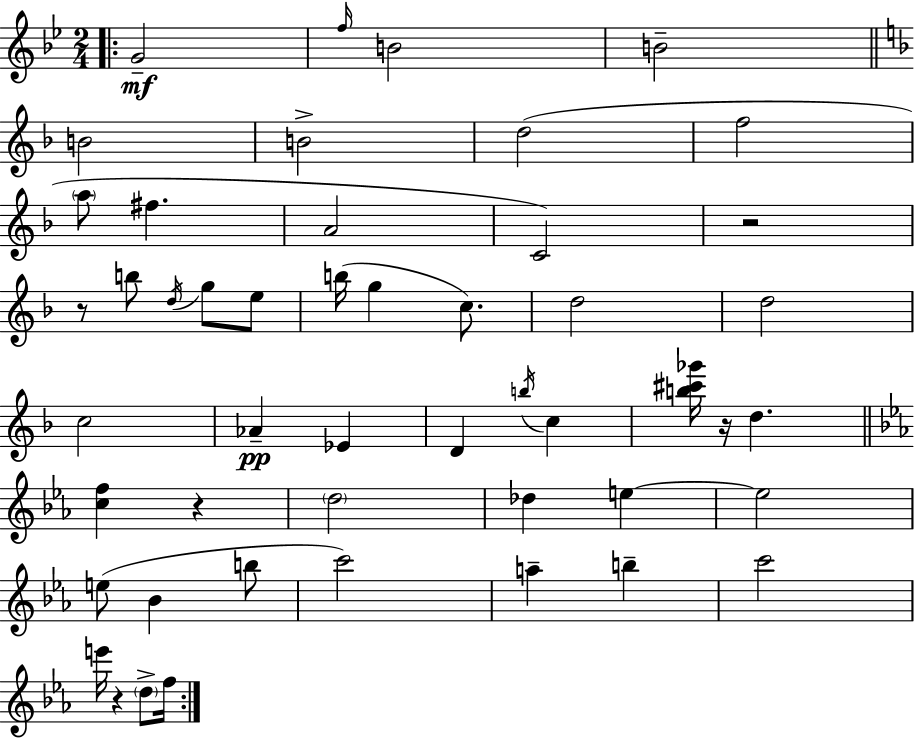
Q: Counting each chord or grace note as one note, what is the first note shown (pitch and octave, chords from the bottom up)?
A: G4